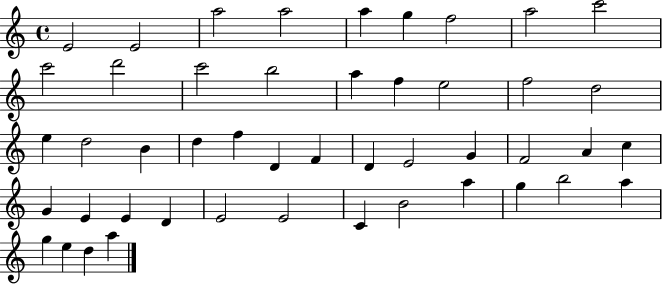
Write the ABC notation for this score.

X:1
T:
M:C
L:1/8
K:C
E4 E4 | a4 a4 | a2 g2 f4 | a4 c'4 |
c'4 d'4 | c'4 b4 | a2 f2 e4 | f4 d4 |
e2 d4 B2 | d2 f2 D2 F2 | D2 E4 G2 | F4 A2 c2 |
G2 E2 E2 D2 | E4 E4 | C2 B4 a2 | g2 b4 a2 |
g2 e2 d2 a2 |]